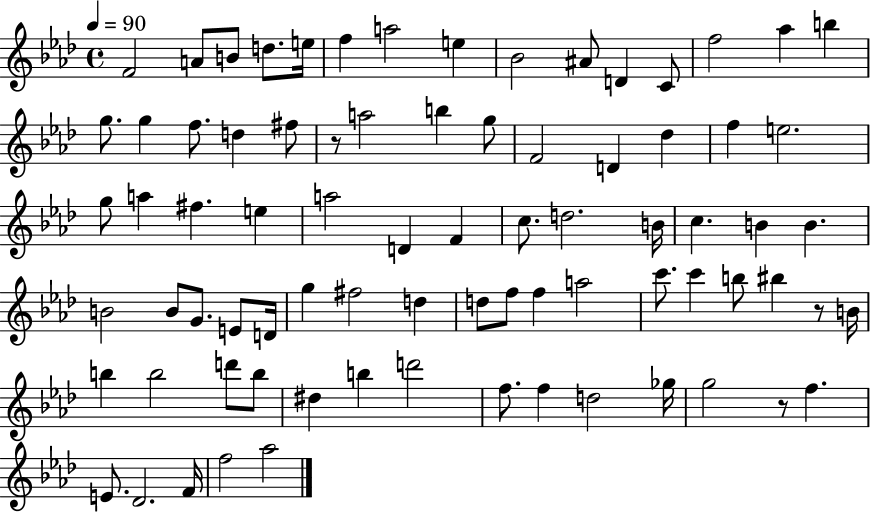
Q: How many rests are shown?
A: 3